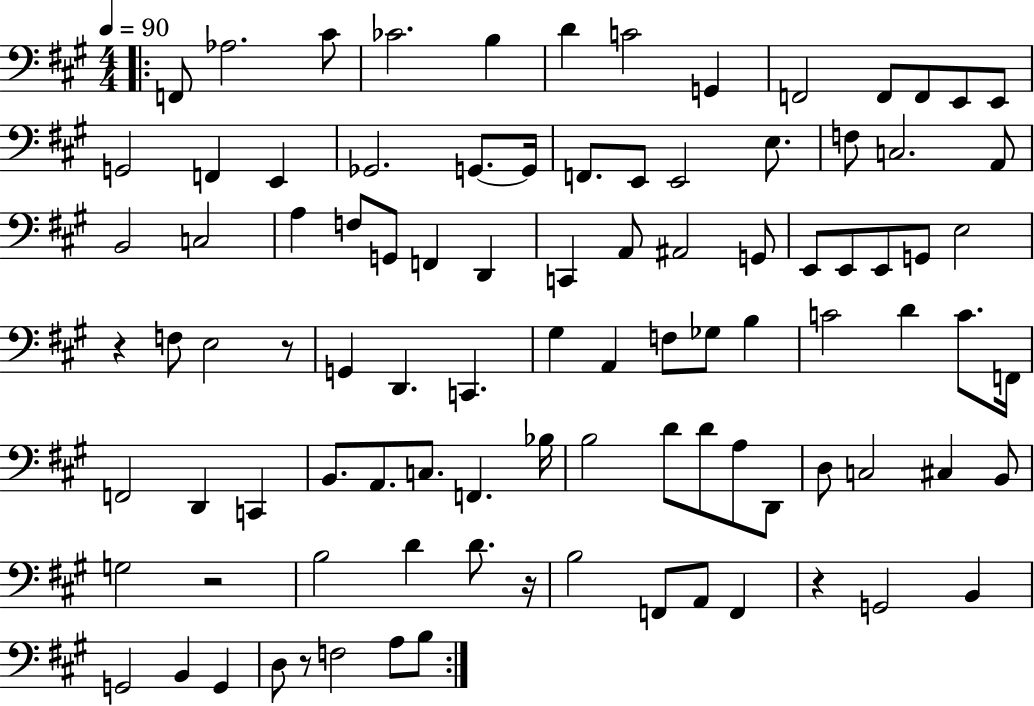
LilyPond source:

{
  \clef bass
  \numericTimeSignature
  \time 4/4
  \key a \major
  \tempo 4 = 90
  \repeat volta 2 { \bar ".|:" f,8 aes2. cis'8 | ces'2. b4 | d'4 c'2 g,4 | f,2 f,8 f,8 e,8 e,8 | \break g,2 f,4 e,4 | ges,2. g,8.~ g,16 | f,8. e,8 e,2 e8. | f8 c2. a,8 | \break b,2 c2 | a4 f8 g,8 f,4 d,4 | c,4 a,8 ais,2 g,8 | e,8 e,8 e,8 g,8 e2 | \break r4 f8 e2 r8 | g,4 d,4. c,4. | gis4 a,4 f8 ges8 b4 | c'2 d'4 c'8. f,16 | \break f,2 d,4 c,4 | b,8. a,8. c8. f,4. bes16 | b2 d'8 d'8 a8 d,8 | d8 c2 cis4 b,8 | \break g2 r2 | b2 d'4 d'8. r16 | b2 f,8 a,8 f,4 | r4 g,2 b,4 | \break g,2 b,4 g,4 | d8 r8 f2 a8 b8 | }
}